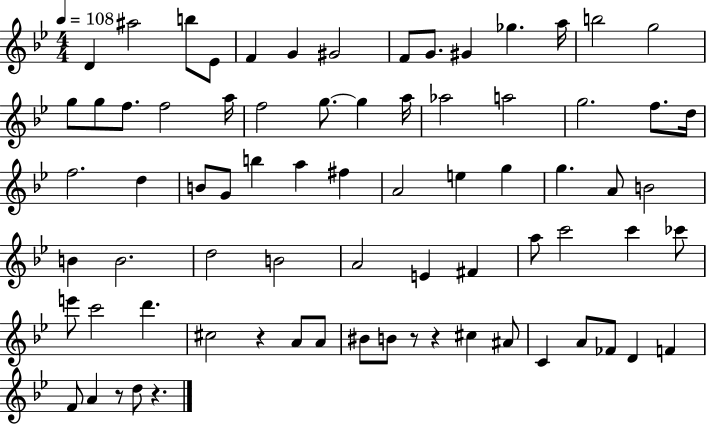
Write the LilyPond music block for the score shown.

{
  \clef treble
  \numericTimeSignature
  \time 4/4
  \key bes \major
  \tempo 4 = 108
  d'4 ais''2 b''8 ees'8 | f'4 g'4 gis'2 | f'8 g'8. gis'4 ges''4. a''16 | b''2 g''2 | \break g''8 g''8 f''8. f''2 a''16 | f''2 g''8.~ g''4 a''16 | aes''2 a''2 | g''2. f''8. d''16 | \break f''2. d''4 | b'8 g'8 b''4 a''4 fis''4 | a'2 e''4 g''4 | g''4. a'8 b'2 | \break b'4 b'2. | d''2 b'2 | a'2 e'4 fis'4 | a''8 c'''2 c'''4 ces'''8 | \break e'''8 c'''2 d'''4. | cis''2 r4 a'8 a'8 | bis'8 b'8 r8 r4 cis''4 ais'8 | c'4 a'8 fes'8 d'4 f'4 | \break f'8 a'4 r8 d''8 r4. | \bar "|."
}